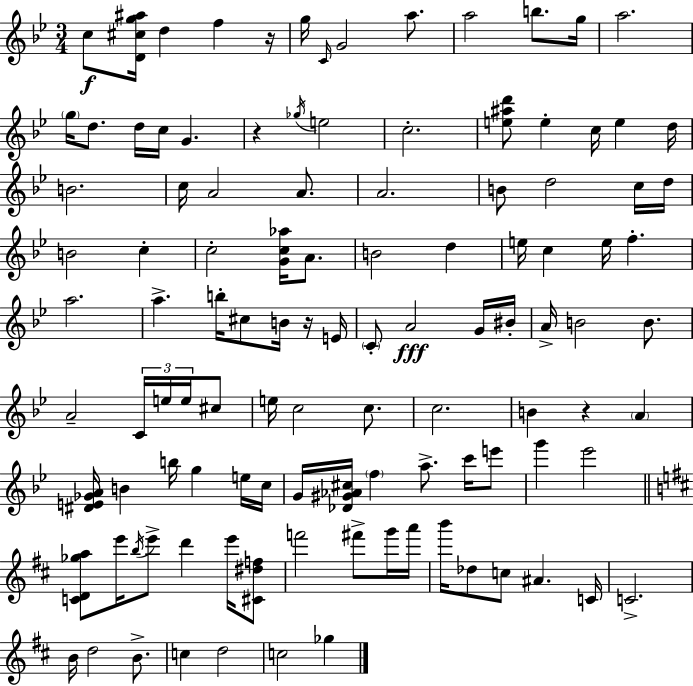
{
  \clef treble
  \numericTimeSignature
  \time 3/4
  \key bes \major
  c''8\f <d' cis'' g'' ais''>16 d''4 f''4 r16 | g''16 \grace { c'16 } g'2 a''8. | a''2 b''8. g''16 | a''2. | \break \parenthesize g''16 d''8. d''16 c''16 g'4. | r4 \acciaccatura { ges''16 } e''2 | c''2.-. | <e'' ais'' d'''>8 e''4-. c''16 e''4 d''16 | \break b'2. | c''16 a'2 a'8. | a'2. | b'8 d''2 c''16 d''16 | \break b'2 c''4-. | c''2-. <g' c'' aes''>16 a'8. | b'2 d''4 | e''16 c''4 e''16 f''4.-. | \break a''2. | a''4.-> b''16-. cis''8 b'16 r16 e'16 | \parenthesize c'8-. a'2\fff g'16 bis'16-. | a'16-> b'2 b'8. | \break a'2-- \tuplet 3/2 { c'16 e''16 e''16 } cis''8 | e''16 c''2 c''8. | c''2. | b'4 r4 \parenthesize a'4 | \break <dis' e' ges' a'>16 b'4 b''16 g''4 e''16 c''16 | g'16 <des' gis' aes' cis''>16 \parenthesize f''4 a''8.-> c'''16 e'''8 | g'''4 ees'''2 | \bar "||" \break \key d \major <c' d' ges'' a''>8 e'''16 \acciaccatura { b''16 } e'''8-> d'''4 e'''16 <cis' dis'' f''>8 | f'''2 fis'''8-> g'''16 a'''16 | b'''16 des''8 c''8 ais'4. c'16 | c'2.-> | \break b'16 d''2 b'8.-> | c''4 d''2 | c''2 ges''4 | \bar "|."
}